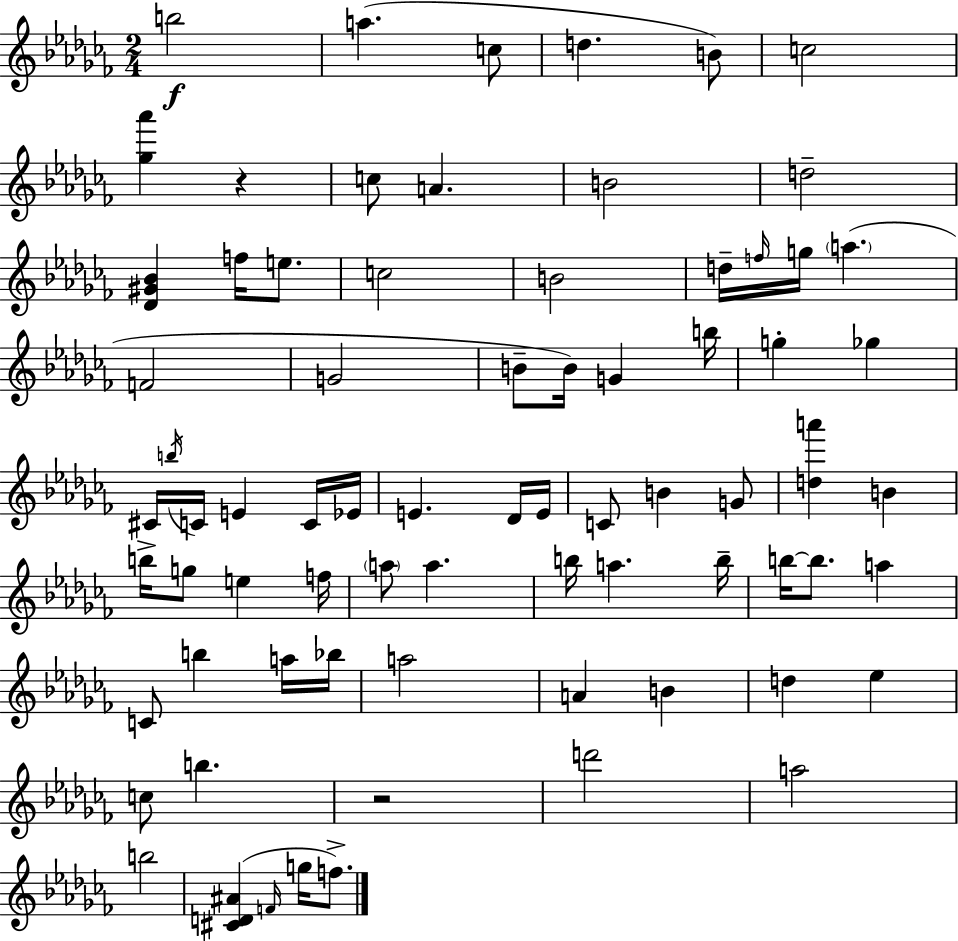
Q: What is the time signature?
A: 2/4